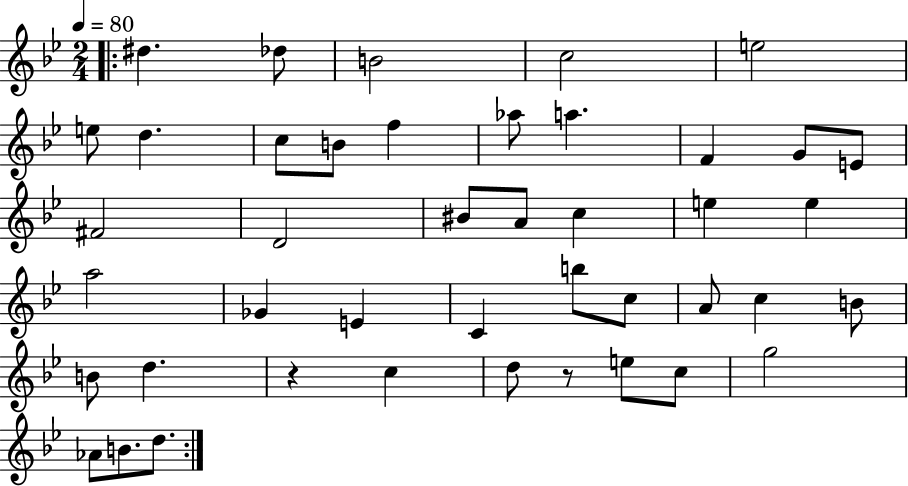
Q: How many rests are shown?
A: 2